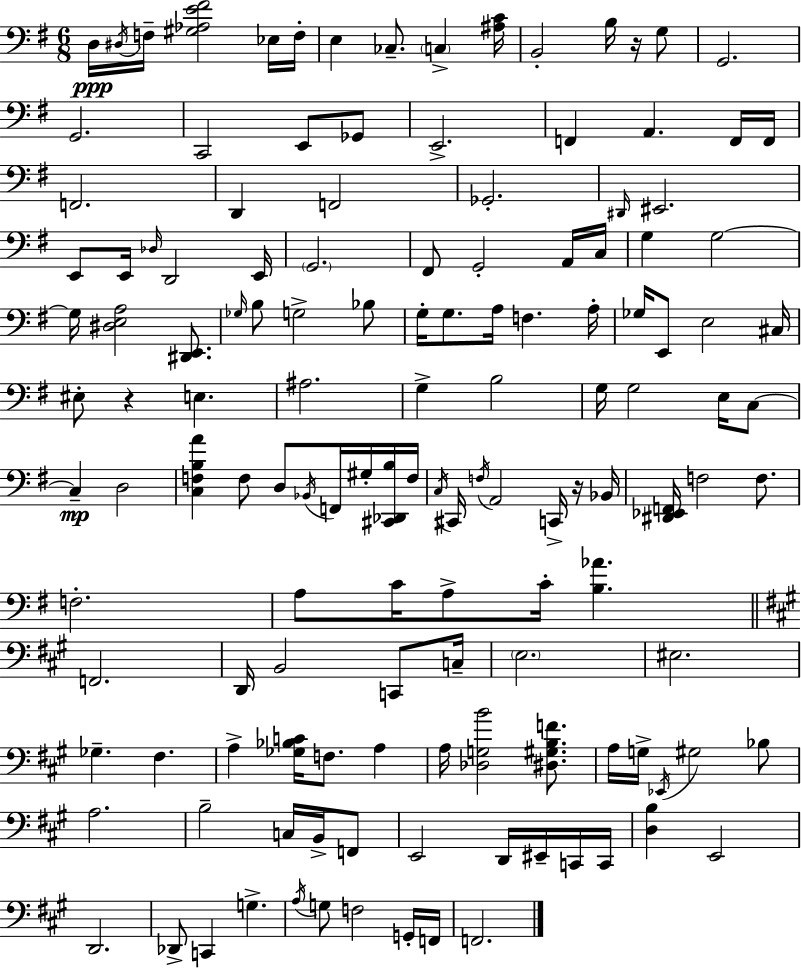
{
  \clef bass
  \numericTimeSignature
  \time 6/8
  \key g \major
  d16\ppp \acciaccatura { dis16 } f16-- <gis aes e' fis'>2 ees16 f16-. | e4 ces8.-- \parenthesize c4-> <ais c'>16 | b,2-. b16 r16 g8 | g,2. | \break g,2. | c,2 e,8 ges,8 | e,2.-> | f,4 a,4. f,16 f,16 | \break f,2. | d,4 f,2 | ges,2.-. | \grace { dis,16 } eis,2. | \break e,8 e,16 \grace { des16 } d,2 e,16 | \parenthesize g,2. | fis,8 g,2-. a,16 c16 | g4 g2~ | \break g16 <dis e a>2 <dis, e,>8. | \grace { ges16 } b8 g2-> bes8 | g16-. g8. a16 f4. a16-. | ges16 e,8 e2 cis16 | \break eis8-. r4 e4. | ais2. | g4-> b2 | g16 g2 e16 c8~ | \break c4--\mp d2 | <c f b a'>4 f8 d8 \acciaccatura { bes,16 } f,16 gis16-. <cis, des, b>16 f16 | \acciaccatura { c16 } cis,16 \acciaccatura { f16 } a,2 c,16-> r16 bes,16 | <dis, ees, f,>16 f2 f8. | \break f2.-. | a8 c'16 a8-> c'16-. <b aes'>4. | \bar "||" \break \key a \major f,2. | d,16 b,2 c,8 c16-- | \parenthesize e2. | eis2. | \break ges4.-- fis4. | a4-> <ges bes c'>16 f8. a4 | a16 <des g b'>2 <dis gis b f'>8. | a16 g16-> \acciaccatura { ees,16 } gis2 bes8 | \break a2. | b2-- c16 b,16-> f,8 | e,2 d,16 eis,16-- c,16 c,16 | <d b>4 e,2 | \break d,2. | des,8-> c,4 g4.-> | \acciaccatura { a16 } g8 f2 g,16-. f,16 | f,2. | \break \bar "|."
}